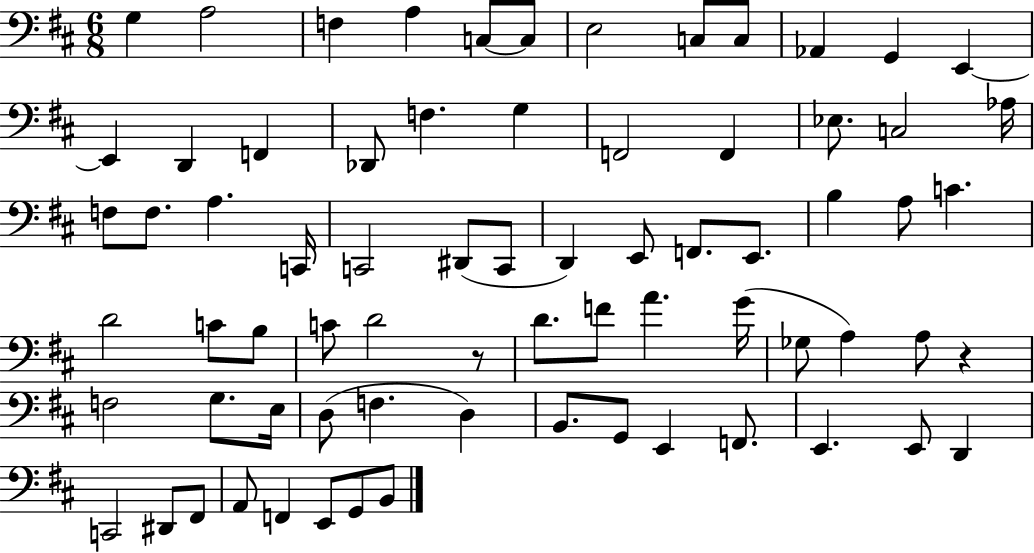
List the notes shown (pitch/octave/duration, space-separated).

G3/q A3/h F3/q A3/q C3/e C3/e E3/h C3/e C3/e Ab2/q G2/q E2/q E2/q D2/q F2/q Db2/e F3/q. G3/q F2/h F2/q Eb3/e. C3/h Ab3/s F3/e F3/e. A3/q. C2/s C2/h D#2/e C2/e D2/q E2/e F2/e. E2/e. B3/q A3/e C4/q. D4/h C4/e B3/e C4/e D4/h R/e D4/e. F4/e A4/q. G4/s Gb3/e A3/q A3/e R/q F3/h G3/e. E3/s D3/e F3/q. D3/q B2/e. G2/e E2/q F2/e. E2/q. E2/e D2/q C2/h D#2/e F#2/e A2/e F2/q E2/e G2/e B2/e